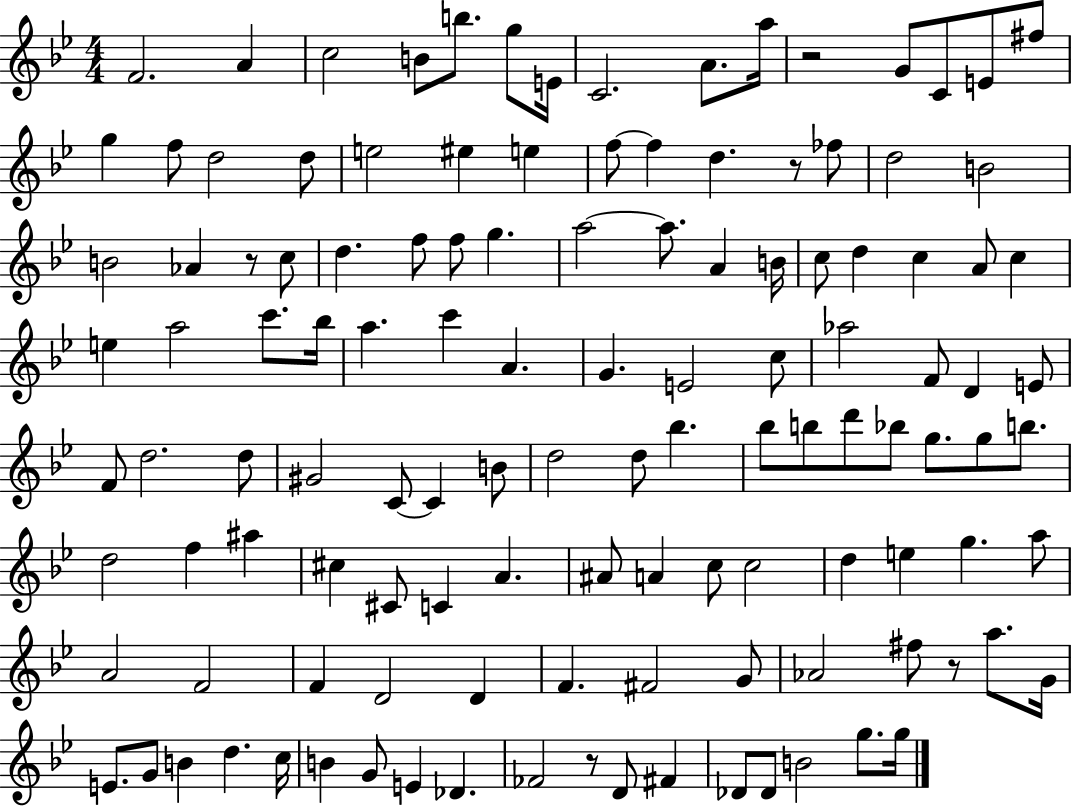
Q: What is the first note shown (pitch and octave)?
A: F4